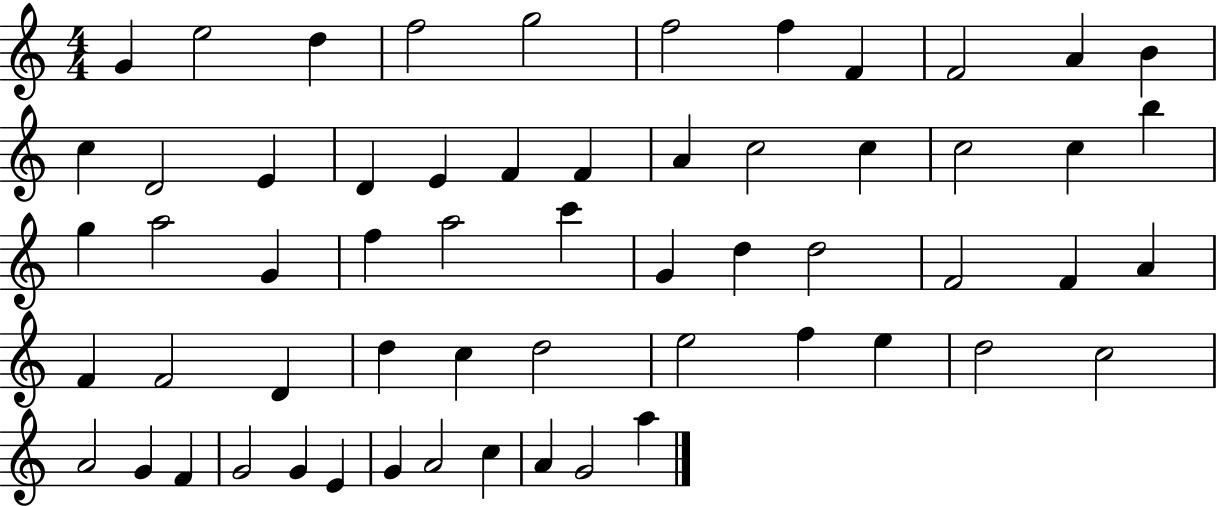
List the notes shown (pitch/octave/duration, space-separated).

G4/q E5/h D5/q F5/h G5/h F5/h F5/q F4/q F4/h A4/q B4/q C5/q D4/h E4/q D4/q E4/q F4/q F4/q A4/q C5/h C5/q C5/h C5/q B5/q G5/q A5/h G4/q F5/q A5/h C6/q G4/q D5/q D5/h F4/h F4/q A4/q F4/q F4/h D4/q D5/q C5/q D5/h E5/h F5/q E5/q D5/h C5/h A4/h G4/q F4/q G4/h G4/q E4/q G4/q A4/h C5/q A4/q G4/h A5/q